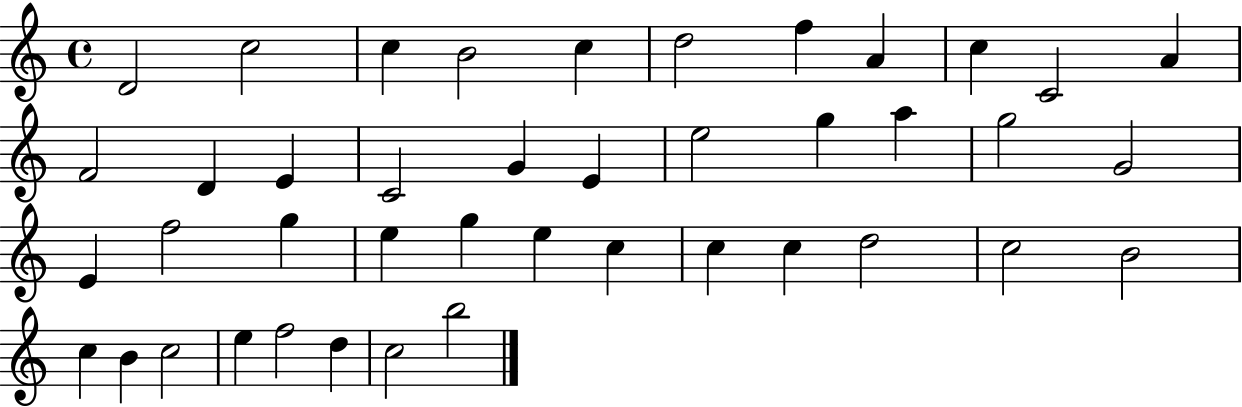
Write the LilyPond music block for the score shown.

{
  \clef treble
  \time 4/4
  \defaultTimeSignature
  \key c \major
  d'2 c''2 | c''4 b'2 c''4 | d''2 f''4 a'4 | c''4 c'2 a'4 | \break f'2 d'4 e'4 | c'2 g'4 e'4 | e''2 g''4 a''4 | g''2 g'2 | \break e'4 f''2 g''4 | e''4 g''4 e''4 c''4 | c''4 c''4 d''2 | c''2 b'2 | \break c''4 b'4 c''2 | e''4 f''2 d''4 | c''2 b''2 | \bar "|."
}